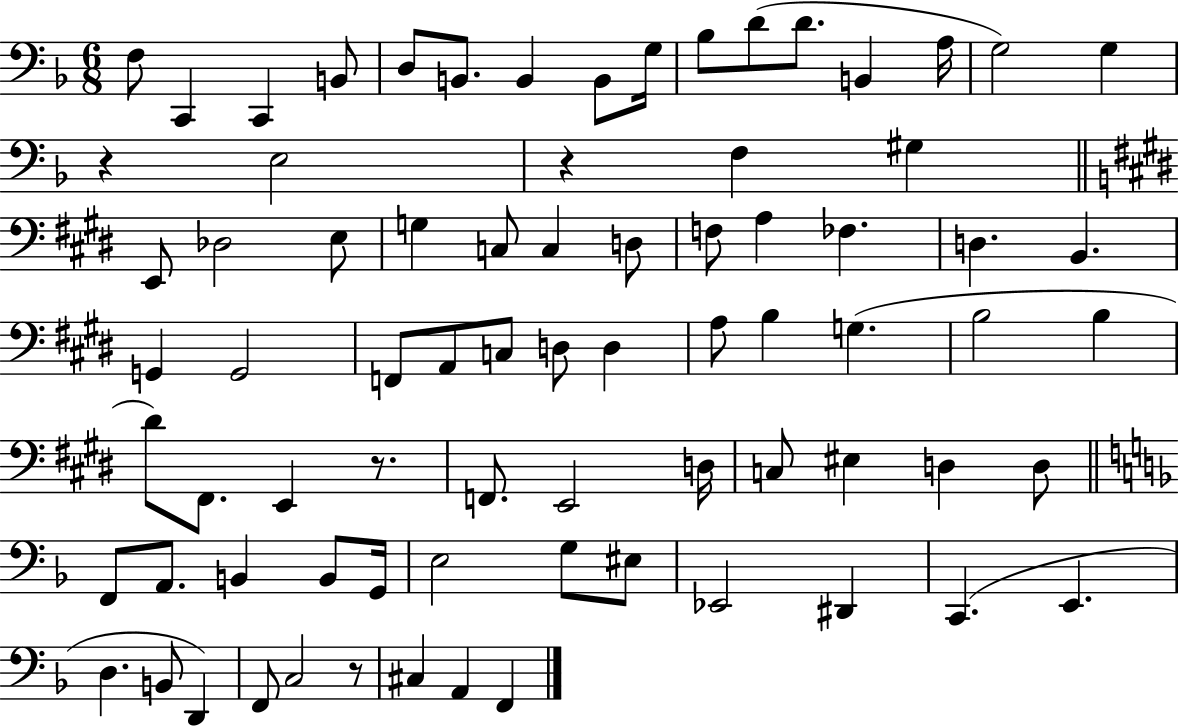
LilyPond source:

{
  \clef bass
  \numericTimeSignature
  \time 6/8
  \key f \major
  f8 c,4 c,4 b,8 | d8 b,8. b,4 b,8 g16 | bes8 d'8( d'8. b,4 a16 | g2) g4 | \break r4 e2 | r4 f4 gis4 | \bar "||" \break \key e \major e,8 des2 e8 | g4 c8 c4 d8 | f8 a4 fes4. | d4. b,4. | \break g,4 g,2 | f,8 a,8 c8 d8 d4 | a8 b4 g4.( | b2 b4 | \break dis'8) fis,8. e,4 r8. | f,8. e,2 d16 | c8 eis4 d4 d8 | \bar "||" \break \key d \minor f,8 a,8. b,4 b,8 g,16 | e2 g8 eis8 | ees,2 dis,4 | c,4.( e,4. | \break d4. b,8 d,4) | f,8 c2 r8 | cis4 a,4 f,4 | \bar "|."
}